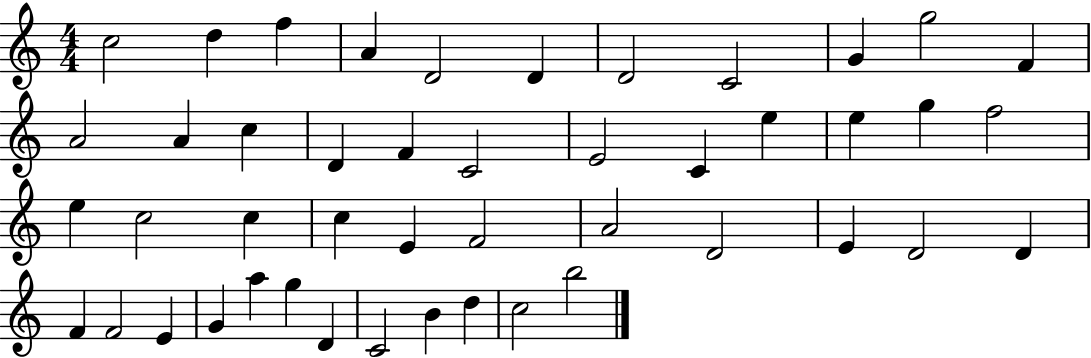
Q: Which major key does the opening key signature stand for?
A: C major